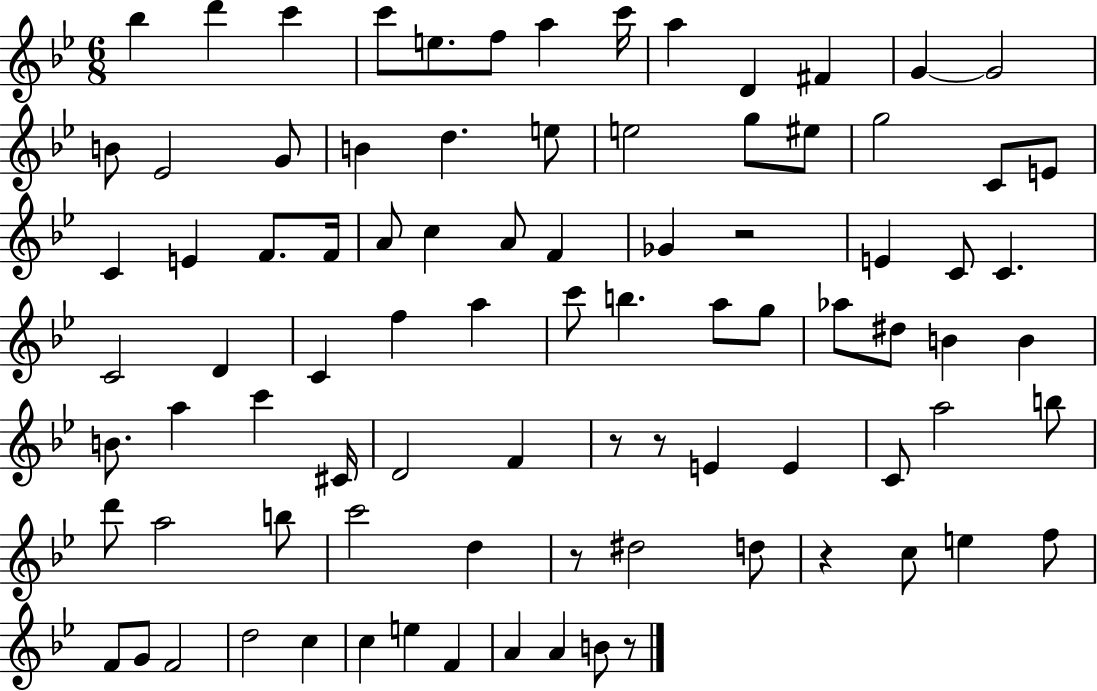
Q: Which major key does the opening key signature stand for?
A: Bb major